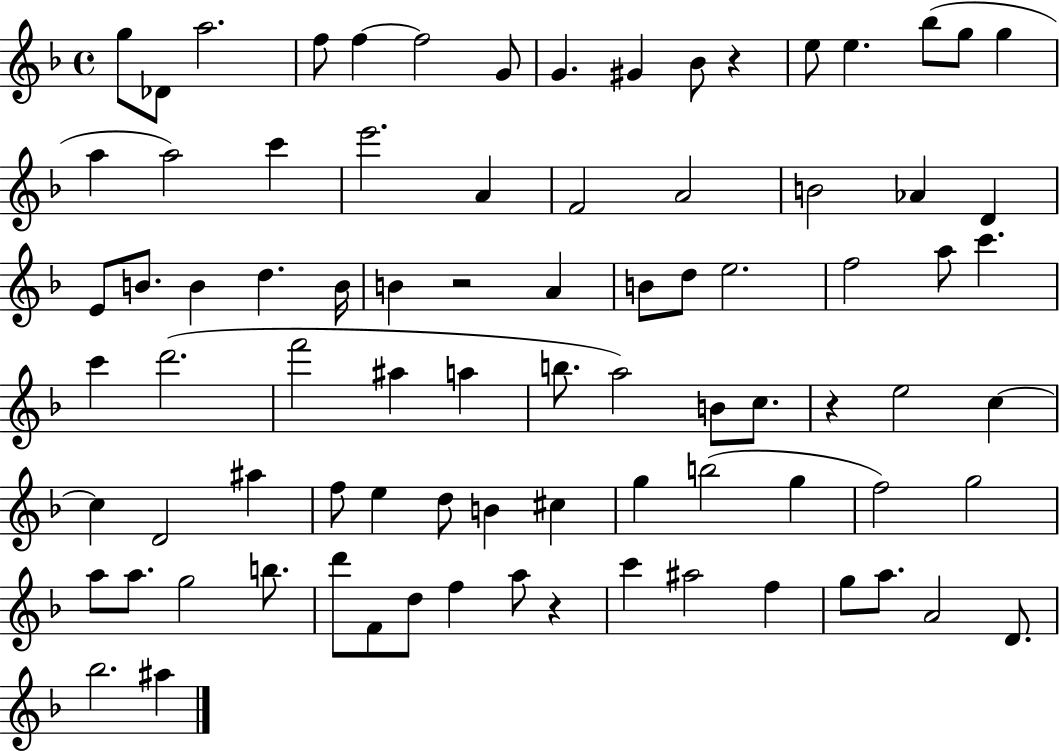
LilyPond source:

{
  \clef treble
  \time 4/4
  \defaultTimeSignature
  \key f \major
  g''8 des'8 a''2. | f''8 f''4~ f''2 g'8 | g'4. gis'4 bes'8 r4 | e''8 e''4. bes''8( g''8 g''4 | \break a''4 a''2) c'''4 | e'''2. a'4 | f'2 a'2 | b'2 aes'4 d'4 | \break e'8 b'8. b'4 d''4. b'16 | b'4 r2 a'4 | b'8 d''8 e''2. | f''2 a''8 c'''4. | \break c'''4 d'''2.( | f'''2 ais''4 a''4 | b''8. a''2) b'8 c''8. | r4 e''2 c''4~ | \break c''4 d'2 ais''4 | f''8 e''4 d''8 b'4 cis''4 | g''4 b''2( g''4 | f''2) g''2 | \break a''8 a''8. g''2 b''8. | d'''8 f'8 d''8 f''4 a''8 r4 | c'''4 ais''2 f''4 | g''8 a''8. a'2 d'8. | \break bes''2. ais''4 | \bar "|."
}